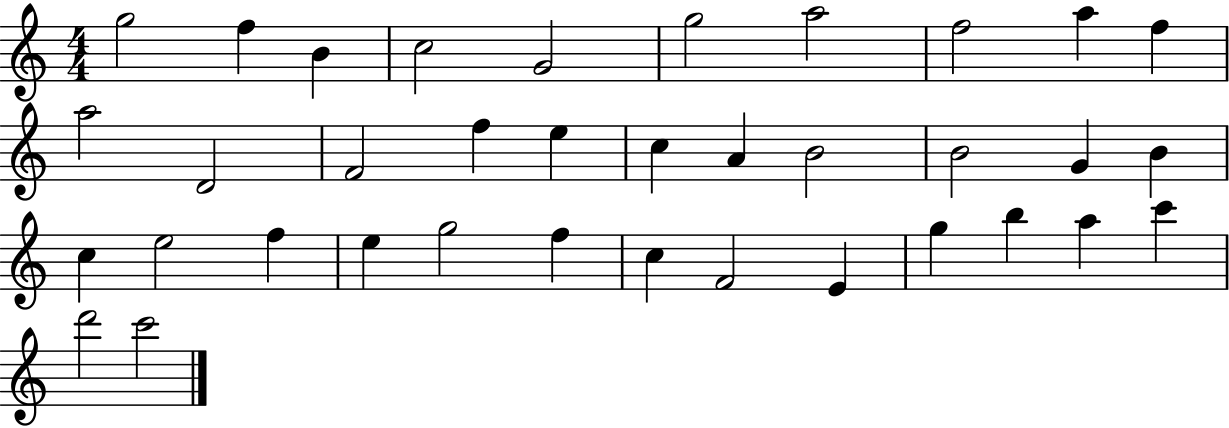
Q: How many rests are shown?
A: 0